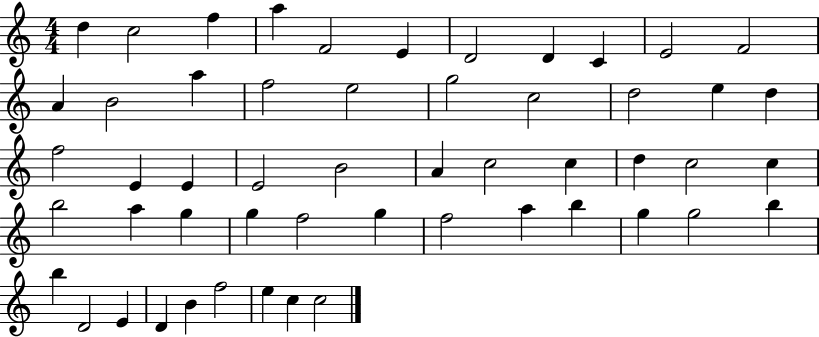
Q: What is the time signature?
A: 4/4